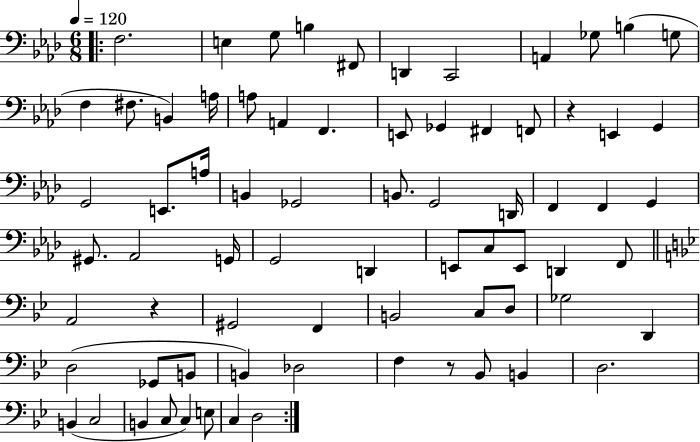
{
  \clef bass
  \numericTimeSignature
  \time 6/8
  \key aes \major
  \tempo 4 = 120
  \repeat volta 2 { \bar ".|:" f2. | e4 g8 b4 fis,8 | d,4 c,2 | a,4 ges8 b4( g8 | \break f4 fis8. b,4) a16 | a8 a,4 f,4. | e,8 ges,4 fis,4 f,8 | r4 e,4 g,4 | \break g,2 e,8. a16 | b,4 ges,2 | b,8. g,2 d,16 | f,4 f,4 g,4 | \break gis,8. aes,2 g,16 | g,2 d,4 | e,8 c8 e,8 d,4 f,8 | \bar "||" \break \key g \minor a,2 r4 | gis,2 f,4 | b,2 c8 d8 | ges2 d,4 | \break d2( ges,8 b,8 | b,4) des2 | f4 r8 bes,8 b,4 | d2. | \break b,4( c2 | b,4 c8 c4) e8 | c4 d2 | }
}